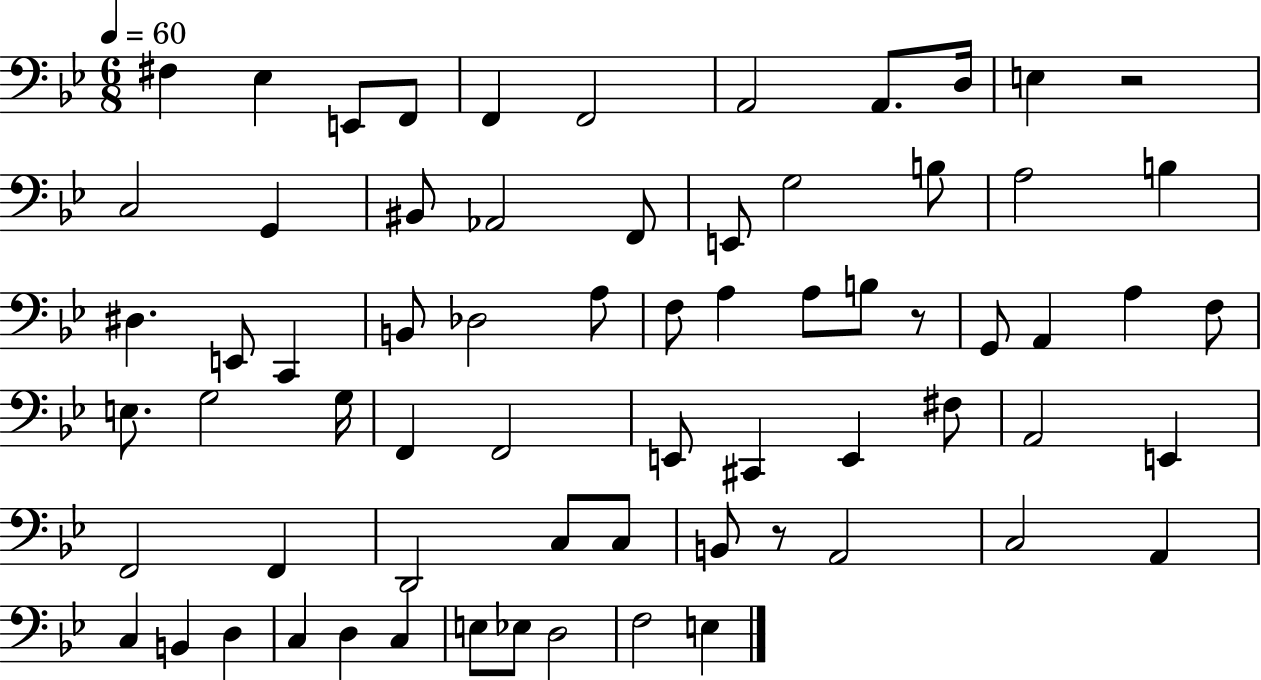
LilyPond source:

{
  \clef bass
  \numericTimeSignature
  \time 6/8
  \key bes \major
  \tempo 4 = 60
  fis4 ees4 e,8 f,8 | f,4 f,2 | a,2 a,8. d16 | e4 r2 | \break c2 g,4 | bis,8 aes,2 f,8 | e,8 g2 b8 | a2 b4 | \break dis4. e,8 c,4 | b,8 des2 a8 | f8 a4 a8 b8 r8 | g,8 a,4 a4 f8 | \break e8. g2 g16 | f,4 f,2 | e,8 cis,4 e,4 fis8 | a,2 e,4 | \break f,2 f,4 | d,2 c8 c8 | b,8 r8 a,2 | c2 a,4 | \break c4 b,4 d4 | c4 d4 c4 | e8 ees8 d2 | f2 e4 | \break \bar "|."
}